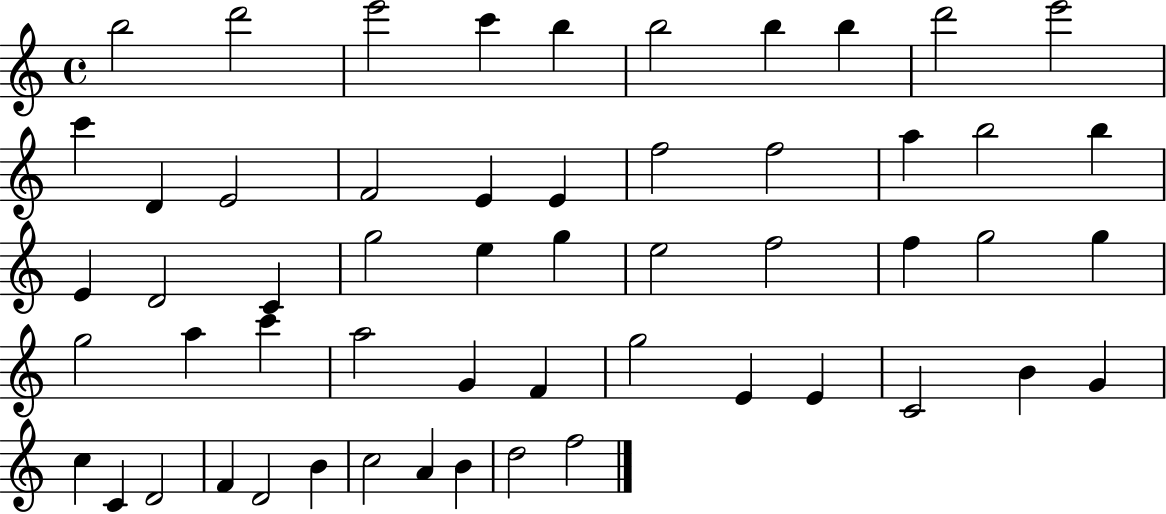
{
  \clef treble
  \time 4/4
  \defaultTimeSignature
  \key c \major
  b''2 d'''2 | e'''2 c'''4 b''4 | b''2 b''4 b''4 | d'''2 e'''2 | \break c'''4 d'4 e'2 | f'2 e'4 e'4 | f''2 f''2 | a''4 b''2 b''4 | \break e'4 d'2 c'4 | g''2 e''4 g''4 | e''2 f''2 | f''4 g''2 g''4 | \break g''2 a''4 c'''4 | a''2 g'4 f'4 | g''2 e'4 e'4 | c'2 b'4 g'4 | \break c''4 c'4 d'2 | f'4 d'2 b'4 | c''2 a'4 b'4 | d''2 f''2 | \break \bar "|."
}